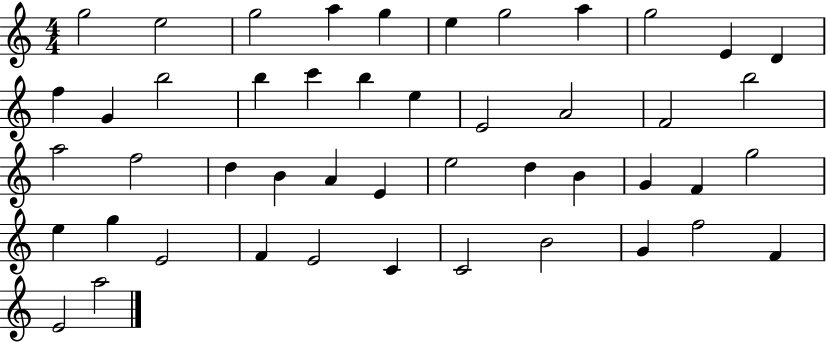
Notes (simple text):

G5/h E5/h G5/h A5/q G5/q E5/q G5/h A5/q G5/h E4/q D4/q F5/q G4/q B5/h B5/q C6/q B5/q E5/q E4/h A4/h F4/h B5/h A5/h F5/h D5/q B4/q A4/q E4/q E5/h D5/q B4/q G4/q F4/q G5/h E5/q G5/q E4/h F4/q E4/h C4/q C4/h B4/h G4/q F5/h F4/q E4/h A5/h